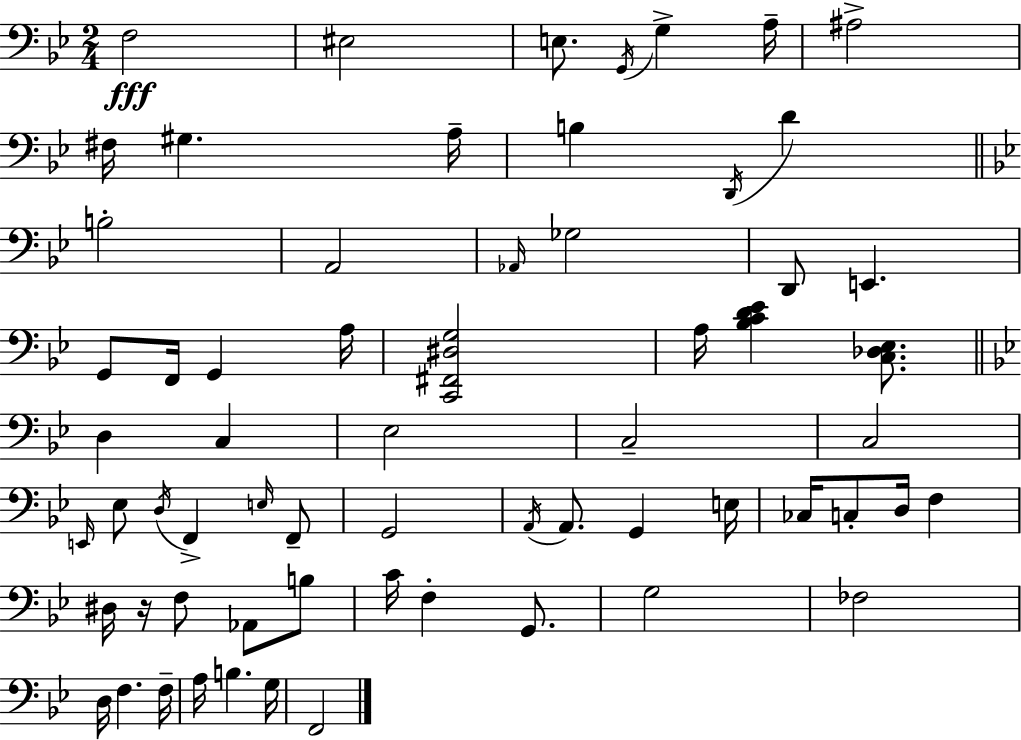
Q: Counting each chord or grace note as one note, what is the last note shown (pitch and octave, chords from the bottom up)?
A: F2